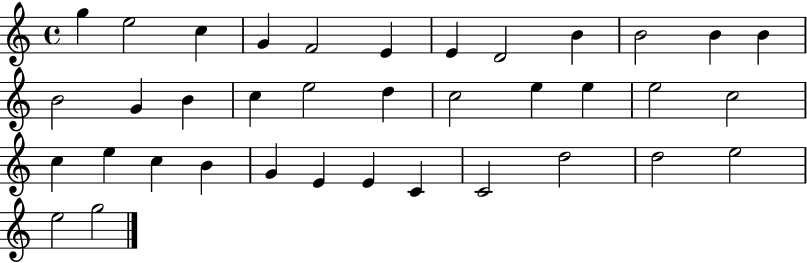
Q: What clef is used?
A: treble